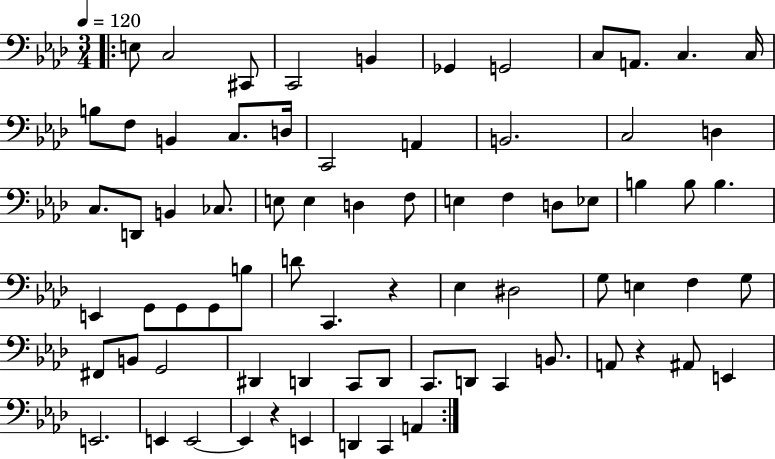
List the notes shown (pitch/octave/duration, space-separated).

E3/e C3/h C#2/e C2/h B2/q Gb2/q G2/h C3/e A2/e. C3/q. C3/s B3/e F3/e B2/q C3/e. D3/s C2/h A2/q B2/h. C3/h D3/q C3/e. D2/e B2/q Cb3/e. E3/e E3/q D3/q F3/e E3/q F3/q D3/e Eb3/e B3/q B3/e B3/q. E2/q G2/e G2/e G2/e B3/e D4/e C2/q. R/q Eb3/q D#3/h G3/e E3/q F3/q G3/e F#2/e B2/e G2/h D#2/q D2/q C2/e D2/e C2/e. D2/e C2/q B2/e. A2/e R/q A#2/e E2/q E2/h. E2/q E2/h E2/q R/q E2/q D2/q C2/q A2/q